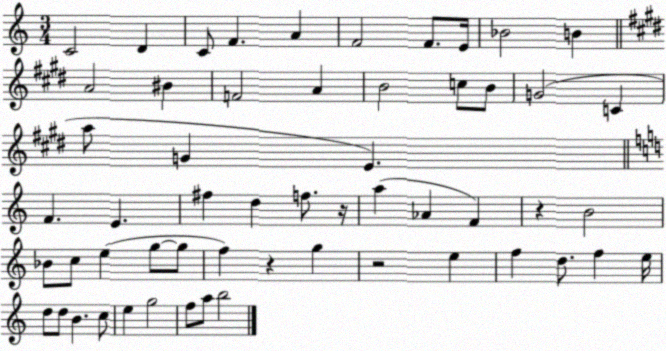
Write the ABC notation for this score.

X:1
T:
M:3/4
L:1/8
K:C
C4 D2 | C F3 A2 | F4 F3/2 E/2 | _B4 =B2 ||
K:E
A4 ^B2 | =F4 A2 | B4 =c B | (=G4 =C2 |
a =G2 E3) ||
K:Am
F3 E3 | ^f2 d2 =f3/2 z/2 | (a2 _A2 F2) | z2 B4 |
_B c (e2 g- g | f2) z2 g2 | z4 e2 | f2 d3/2 f2 e/2 |
d d B3 c | e2 g4 | f a b4 |]